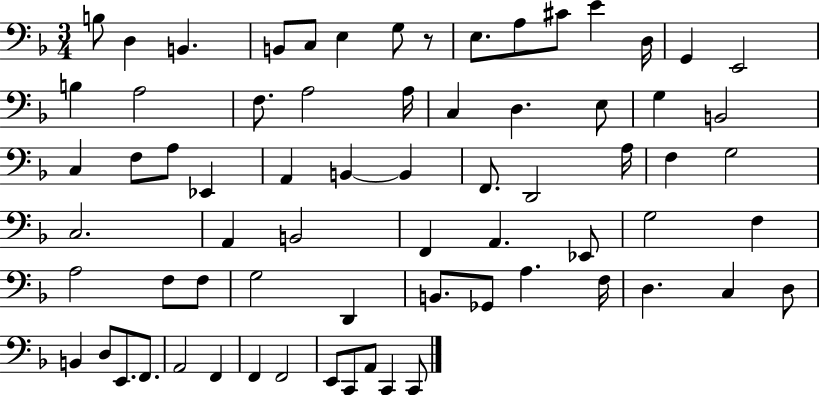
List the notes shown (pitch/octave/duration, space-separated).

B3/e D3/q B2/q. B2/e C3/e E3/q G3/e R/e E3/e. A3/e C#4/e E4/q D3/s G2/q E2/h B3/q A3/h F3/e. A3/h A3/s C3/q D3/q. E3/e G3/q B2/h C3/q F3/e A3/e Eb2/q A2/q B2/q B2/q F2/e. D2/h A3/s F3/q G3/h C3/h. A2/q B2/h F2/q A2/q. Eb2/e G3/h F3/q A3/h F3/e F3/e G3/h D2/q B2/e. Gb2/e A3/q. F3/s D3/q. C3/q D3/e B2/q D3/e E2/e. F2/e. A2/h F2/q F2/q F2/h E2/e C2/e A2/e C2/q C2/e